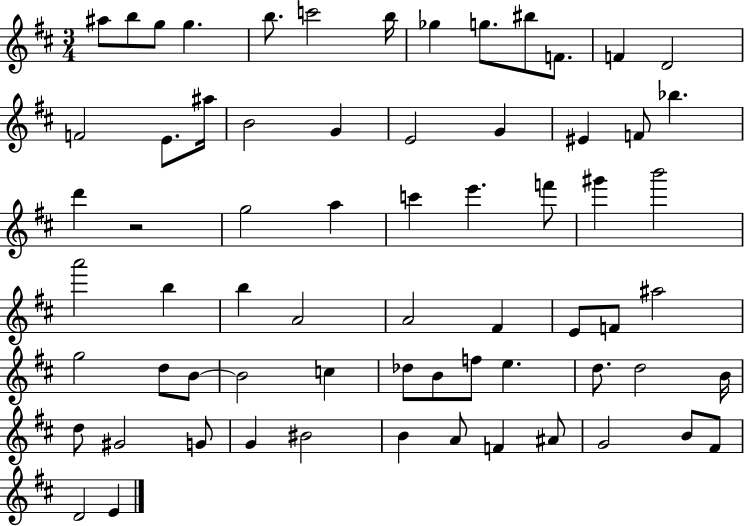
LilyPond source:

{
  \clef treble
  \numericTimeSignature
  \time 3/4
  \key d \major
  ais''8 b''8 g''8 g''4. | b''8. c'''2 b''16 | ges''4 g''8. bis''8 f'8. | f'4 d'2 | \break f'2 e'8. ais''16 | b'2 g'4 | e'2 g'4 | eis'4 f'8 bes''4. | \break d'''4 r2 | g''2 a''4 | c'''4 e'''4. f'''8 | gis'''4 b'''2 | \break a'''2 b''4 | b''4 a'2 | a'2 fis'4 | e'8 f'8 ais''2 | \break g''2 d''8 b'8~ | b'2 c''4 | des''8 b'8 f''8 e''4. | d''8. d''2 b'16 | \break d''8 gis'2 g'8 | g'4 bis'2 | b'4 a'8 f'4 ais'8 | g'2 b'8 fis'8 | \break d'2 e'4 | \bar "|."
}